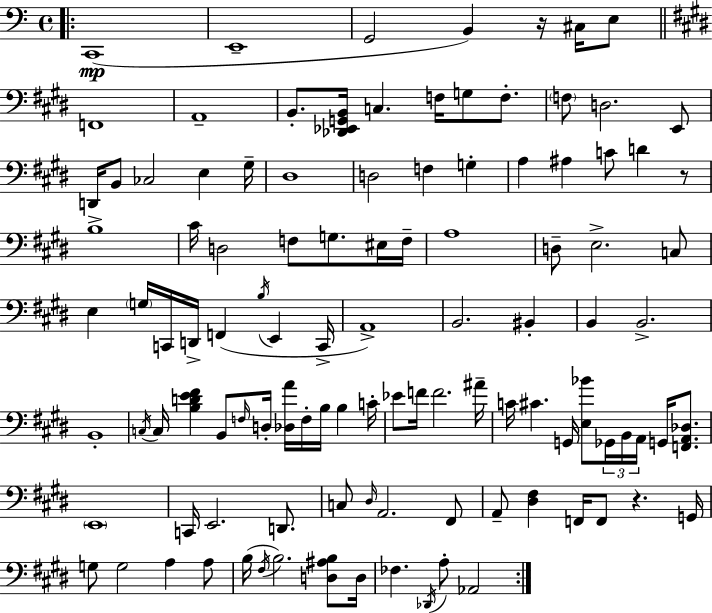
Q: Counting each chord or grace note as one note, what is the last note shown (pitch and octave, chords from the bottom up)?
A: Ab2